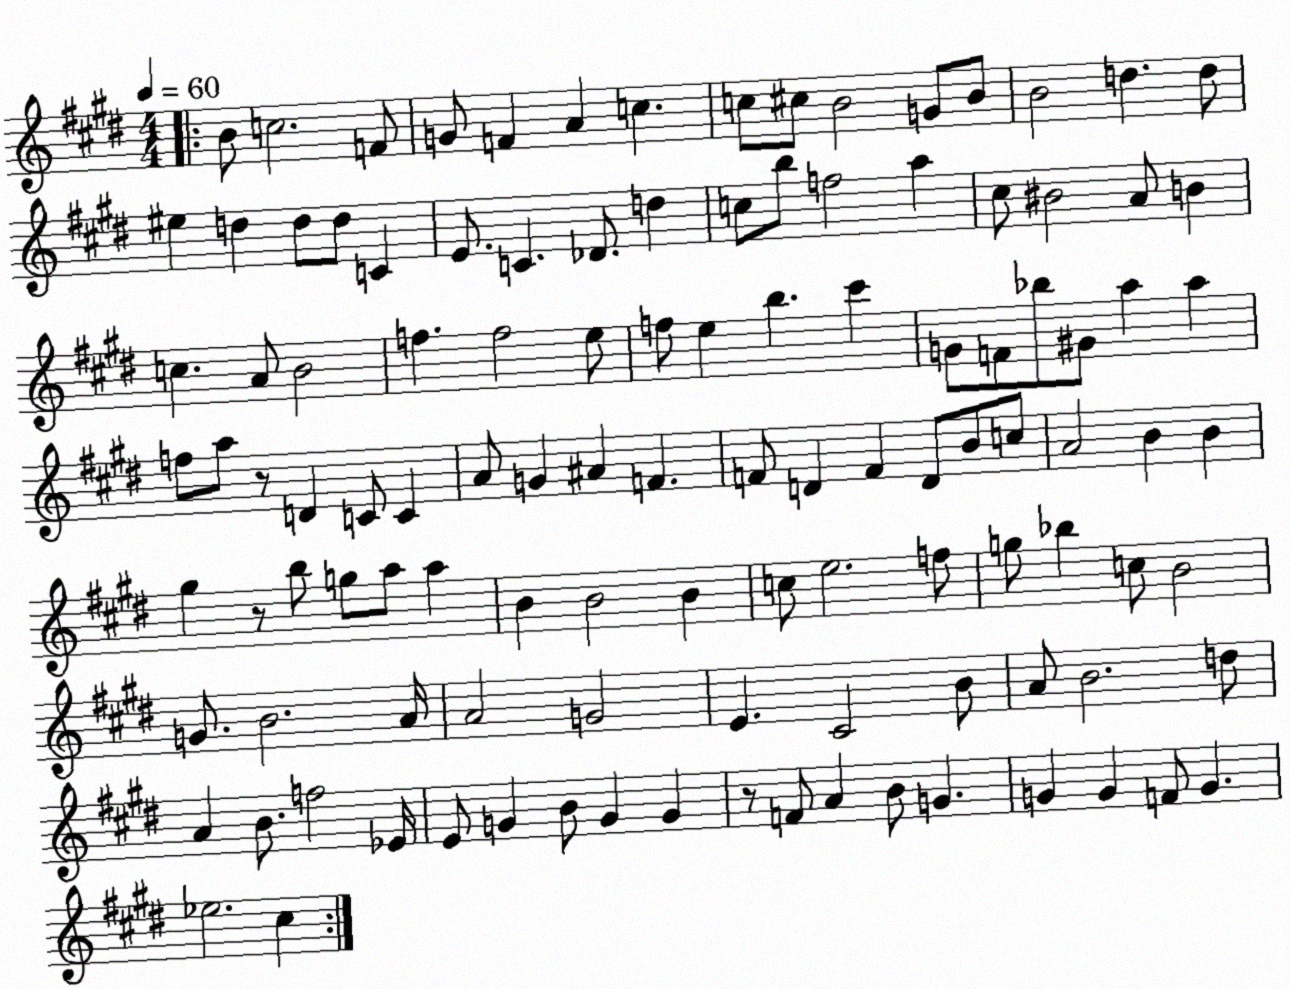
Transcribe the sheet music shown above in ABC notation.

X:1
T:
M:4/4
L:1/8
Q:1/4=60
K:E
|: B =c6 =F | =G =F2 A2 =c3 | =c ^c B4 =G B | B4 =d3 =d |
^e2 =d2 =d =d =C2 | E3/2 =C3 _D3/2 =d2 | =c b =f4 a2 | c ^B4 A =B2 |
=c3 A B4 | =f3 =f4 e | =f e2 b3 c'2 | =G =F _b ^G a2 a2 |
=f a z =D2 =C =C2 | A =G2 ^A2 =F3 | =F =D2 =F2 =D B =c | A4 B2 B2 |
g2 z b =g a a2 | B2 B4 B2 | =c e6 =f | =g _b2 =c =B4 |
=G3/2 B6 A/2 | A4 =G4 | E3 C4 B | A B6 =d |
A2 B3/2 =f4 _E/2 | E =G2 B =G2 =G2 | z =F A2 B =G3 | =G2 =G2 =F =G3 |
_e6 c2 :|